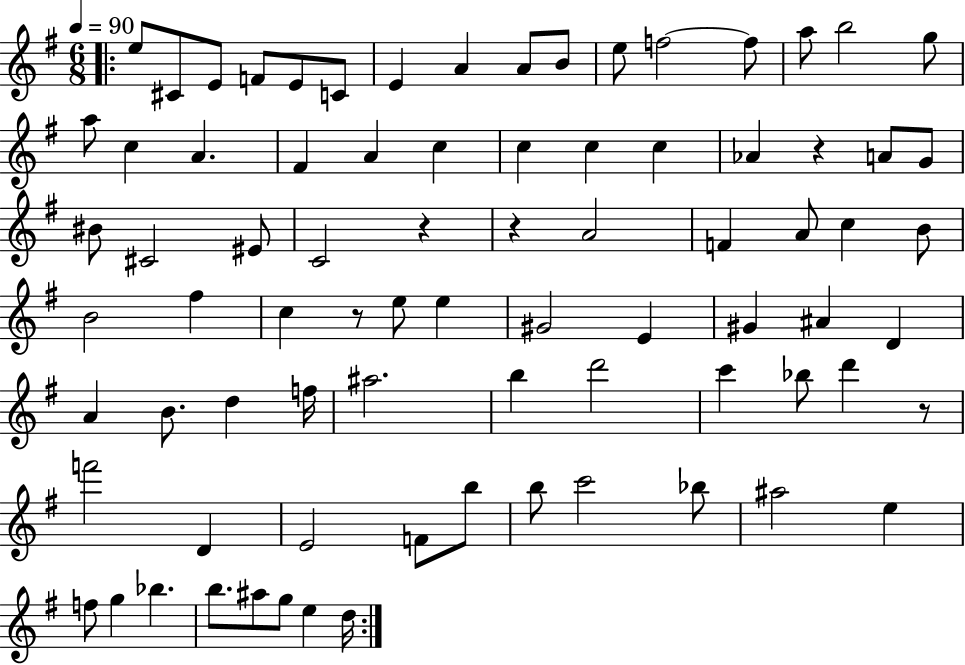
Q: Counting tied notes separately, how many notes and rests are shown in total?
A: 80